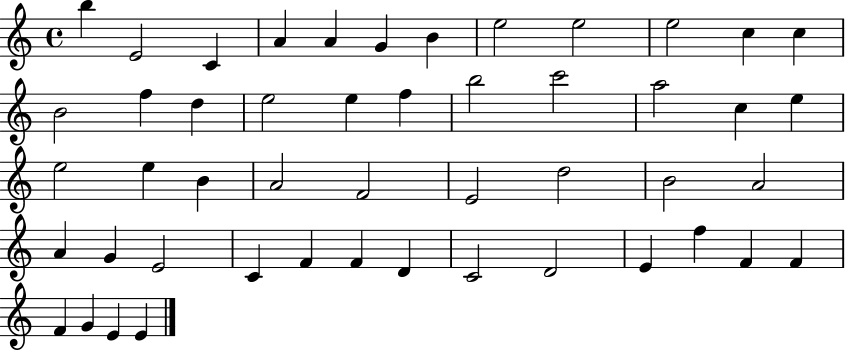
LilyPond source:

{
  \clef treble
  \time 4/4
  \defaultTimeSignature
  \key c \major
  b''4 e'2 c'4 | a'4 a'4 g'4 b'4 | e''2 e''2 | e''2 c''4 c''4 | \break b'2 f''4 d''4 | e''2 e''4 f''4 | b''2 c'''2 | a''2 c''4 e''4 | \break e''2 e''4 b'4 | a'2 f'2 | e'2 d''2 | b'2 a'2 | \break a'4 g'4 e'2 | c'4 f'4 f'4 d'4 | c'2 d'2 | e'4 f''4 f'4 f'4 | \break f'4 g'4 e'4 e'4 | \bar "|."
}